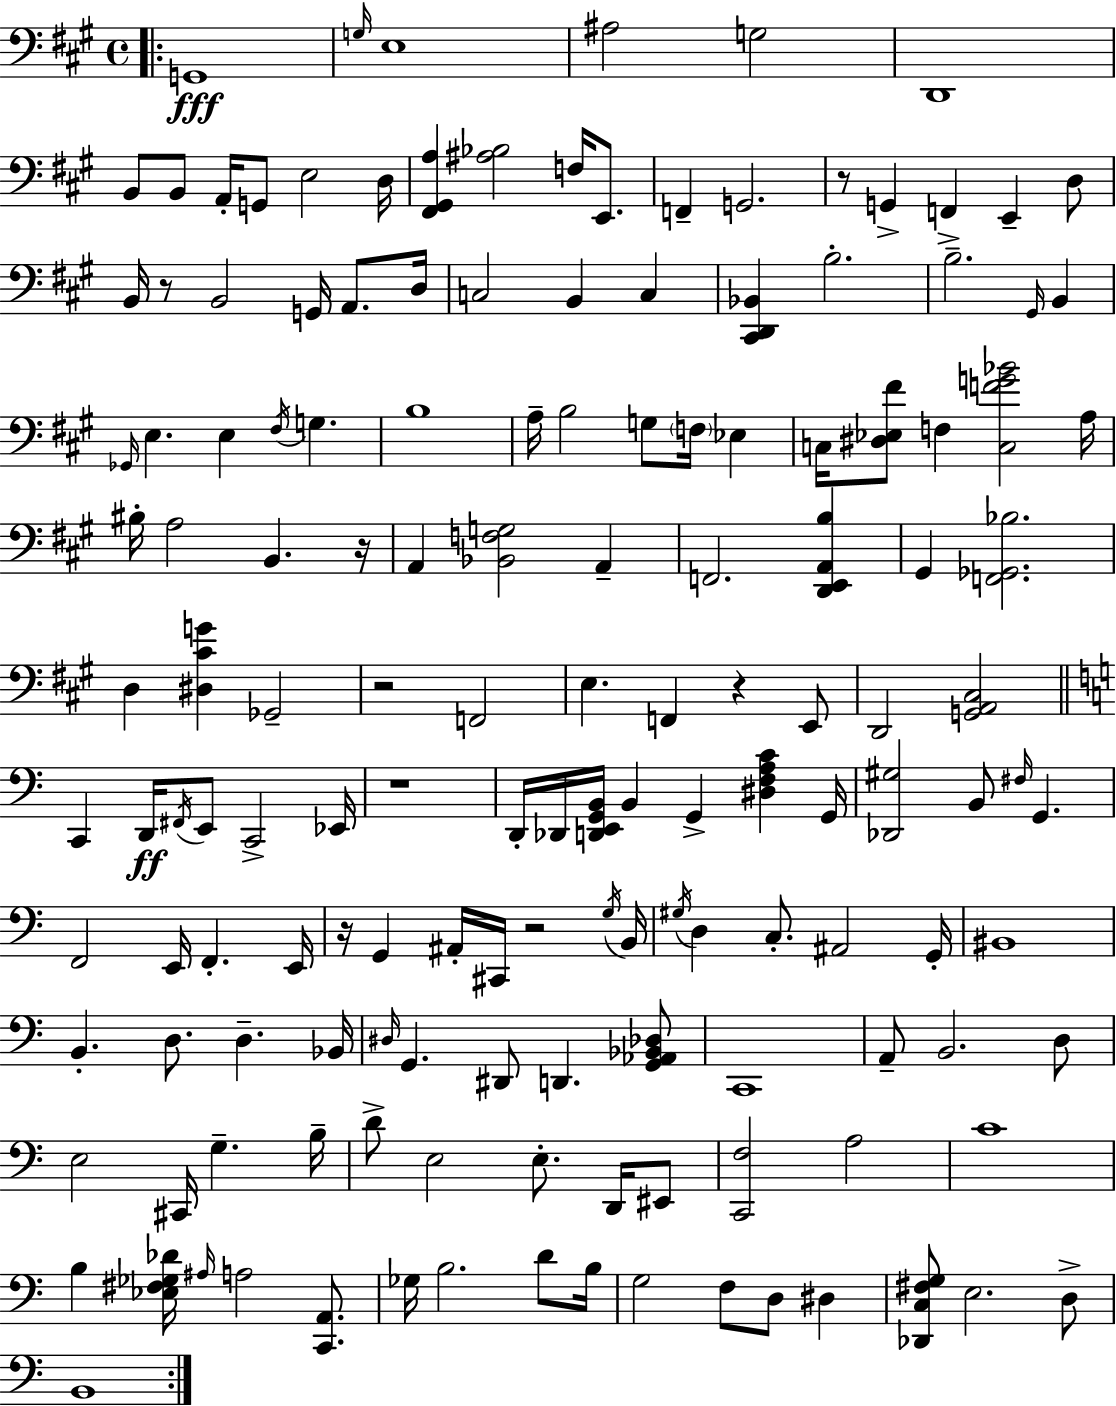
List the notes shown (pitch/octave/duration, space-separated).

G2/w {G3/s} E3/w A#3/h G3/h D2/w B2/e B2/e A2/s G2/e E3/h D3/s [F#2,G#2,A3]/q [A#3,Bb3]/h F3/s E2/e. F2/q G2/h. R/e G2/q F2/q E2/q D3/e B2/s R/e B2/h G2/s A2/e. D3/s C3/h B2/q C3/q [C#2,D2,Bb2]/q B3/h. B3/h. {G#2/s} B2/q {Gb2/s} E3/q. E3/q {F#3/s} G3/q. B3/w A3/s B3/h G3/e F3/s Eb3/q C3/s [D#3,Eb3,F#4]/e F3/q [C3,F4,G4,Bb4]/h A3/s B#3/s A3/h B2/q. R/s A2/q [Bb2,F3,G3]/h A2/q F2/h. [D2,E2,A2,B3]/q G#2/q [F2,Gb2,Bb3]/h. D3/q [D#3,C#4,G4]/q Gb2/h R/h F2/h E3/q. F2/q R/q E2/e D2/h [G2,A2,C#3]/h C2/q D2/s {F#2/s} E2/e C2/h Eb2/s R/w D2/s Db2/s [D2,E2,G2,B2]/s B2/q G2/q [D#3,F3,A3,C4]/q G2/s [Db2,G#3]/h B2/e {F#3/s} G2/q. F2/h E2/s F2/q. E2/s R/s G2/q A#2/s C#2/s R/h {G3/s} B2/s {G#3/s} D3/q C3/e. A#2/h G2/s B#2/w B2/q. D3/e. D3/q. Bb2/s {D#3/s} G2/q. D#2/e D2/q. [G2,Ab2,Bb2,Db3]/e C2/w A2/e B2/h. D3/e E3/h C#2/s G3/q. B3/s D4/e E3/h E3/e. D2/s E#2/e [C2,F3]/h A3/h C4/w B3/q [Eb3,F#3,Gb3,Db4]/s {A#3/s} A3/h [C2,A2]/e. Gb3/s B3/h. D4/e B3/s G3/h F3/e D3/e D#3/q [Db2,C3,F#3,G3]/e E3/h. D3/e B2/w